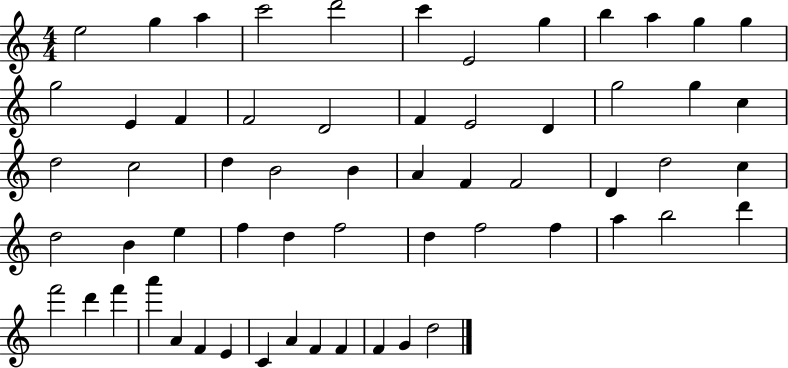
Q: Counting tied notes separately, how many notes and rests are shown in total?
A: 60